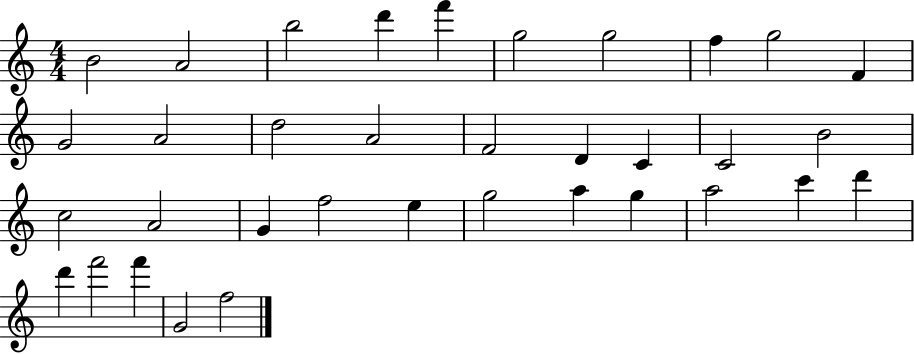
X:1
T:
M:4/4
L:1/8
K:C
B4 A4 | b4 d'2 f'2 | g4 g4 | f2 g4 F2 |
G4 A4 | d4 A4 | F4 D2 C2 | C4 B4 |
c4 A4 | G2 f4 e2 | g4 a2 g2 | a4 c'2 d'2 |
d'2 f'4 f'2 | G4 f4 |]